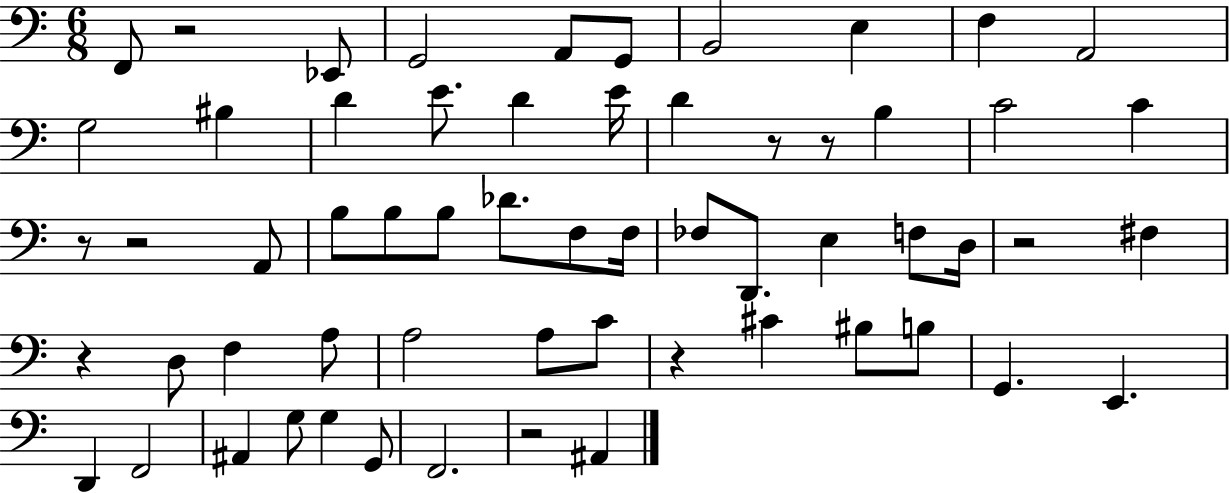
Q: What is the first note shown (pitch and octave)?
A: F2